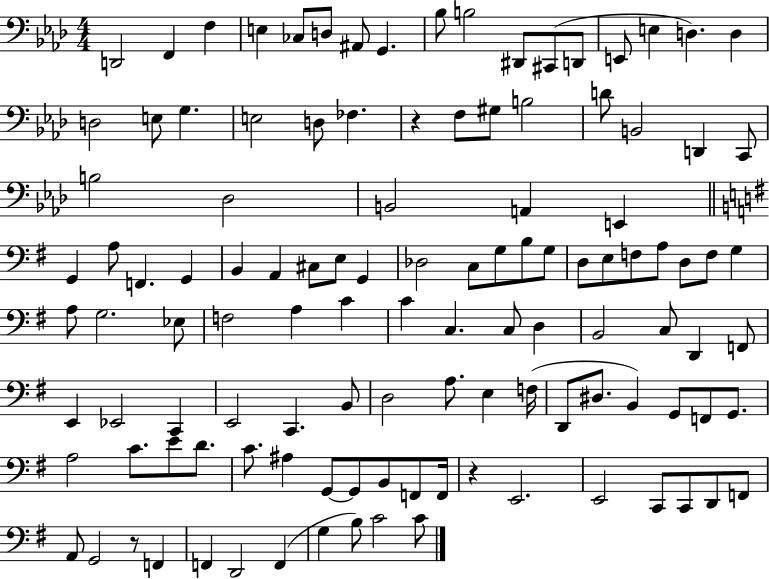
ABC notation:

X:1
T:
M:4/4
L:1/8
K:Ab clef=bass
=D,,4 F,,2 F,2 | =E,2 _C, =D, ^A,, G,,3 | B, =B,4 ^D,, (^C,, =D,, | =E,, =E,2 =D,3) =D,2 |
=D,4 =E, G,3 | =E,4 =D, _F,3 | z2 F, ^G, =B,4 | =D =B,,4 =D,,2 C,, |
=B,4 D,4 | =B,,4 =A,,2 =E,,2 ||
K:G clef=bass
G,,2 A, =F,,3 G,,2 | B,,2 A,,2 ^C, E, G,,2 | _D,4 C, G, B, G, | D, E, =F, A, D, =F, G,2 |
A, G,6 _E, | =F,4 A,2 C2 | C2 C,3 C, D,2 | B,,4 C, D,,2 =F,, |
E,,2 _E,,4 C,,2 | E,,4 C,,3 B,, | D,4 A,3/2 E,2 (=F,/2 | D,, ^D,3/2 B,,2) G,, =F,, G,,3/2 |
A,4 C3/2 E D3/2 | C3/2 ^A,2 G,,- G,, B,, =F,, =F,,/2 | z2 E,,6 | E,,4 C,, C,, D,, =F,, |
A,, G,,4 z =F,,2 | =F,,2 D,,4 (=F,,2 | G,2 B,) C4 C |]